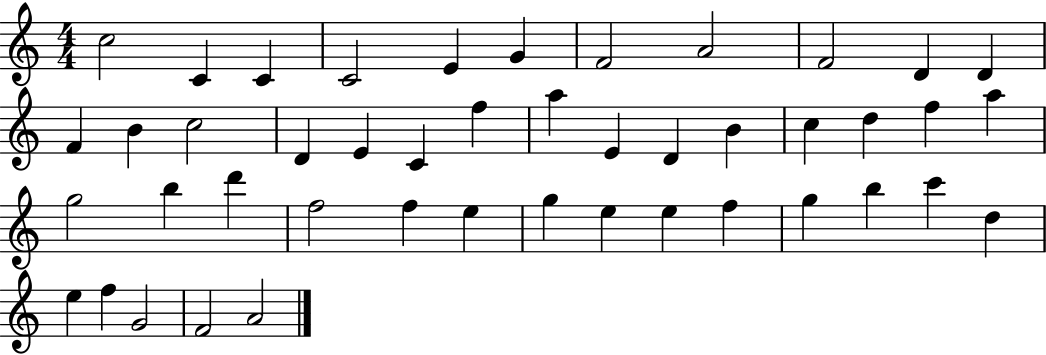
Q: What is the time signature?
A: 4/4